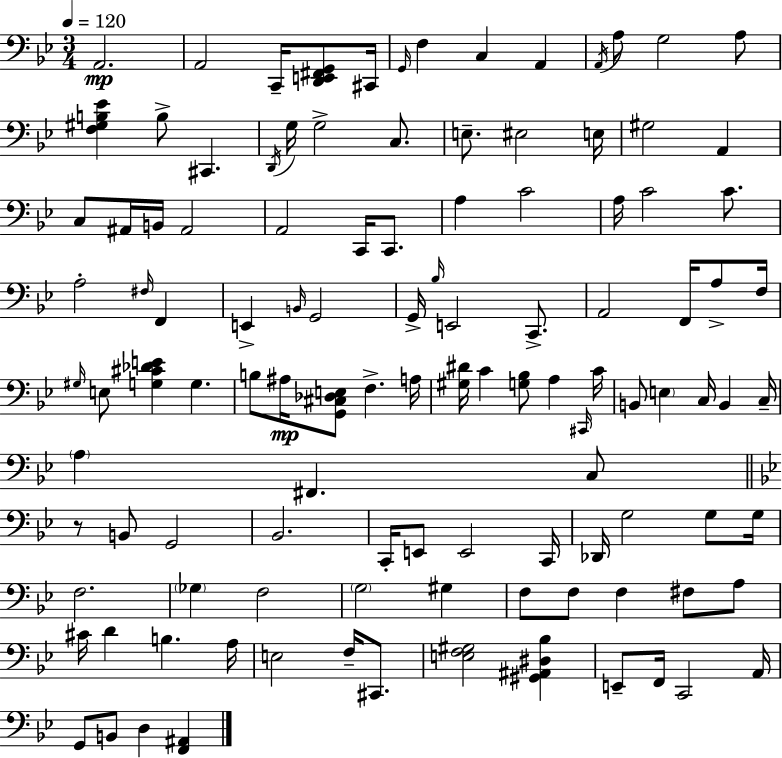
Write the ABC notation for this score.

X:1
T:
M:3/4
L:1/8
Q:1/4=120
K:Bb clef=bass
!mp!A,,6 | A,,4 !tenuto!C,,/2 [D,,=E,,^F,,G,,] ^C,,/2 | {G,,/2} F,2 C,2 A,,2 | {/A,,/2} A, G,4 A, |
[F,^G,=B,E]2 !accent!=B, ^C,,3 | {/D,,/2} G,/2 !accent!G,4 C,3/2 | !tenuto!=E,3/2 ^E,4 =E,/2 | ^G,4 A,,2 |
C, ^A,,/2 =B,,/2 ^A,,4 | A,,4 C,,/2 C,,3/2 | A,2 C4 | A,/2 C4 C3/2 |
.A,4 {^F,/2} =F,,2 | !accent!=E,,2 {=B,,/2} G,,4 | !accent!G,,/2 {B,/2} =E,,4 !accent!C,,3/2 | A,,4 F,,/2 !accent!A, F,/2 |
{^G,/2} =E, [=G,^C_D=E]2 =G,3 | =B, !mp!^A,/2 [G,,^C,_D,=E,] !accent!F,3 =A,/2 | [^G,^D]/2 C2 [=G,B,] A,2 {^C,,/2} =C/2 | =B,, =E,2 C,/2 =B,,2 !tenuto!C,/2 |
A,2 ^F,,3 C, ||
K:Bb clef=bass
z =B,, G,,4 | B,,6 | .C,,/2 =E,, =E,,4 C,,/2 | _D,,/2 G,4 G, G,/2 |
F,6 | _G,2 F,4 | G,4 ^G,2 | F, F, F,2 ^F, A, |
^C/2 D2 =B,3 A,/2 | =E,4 !tenuto!F,/2 ^C,,3/2 | [=E,F,^G,]4 [^G,,^A,,^D,B,]2 | !tenuto!=E,, F,,/2 C,,4 A,,/2 |
G,, =B,, D,2 [F,,^A,,]2 |]